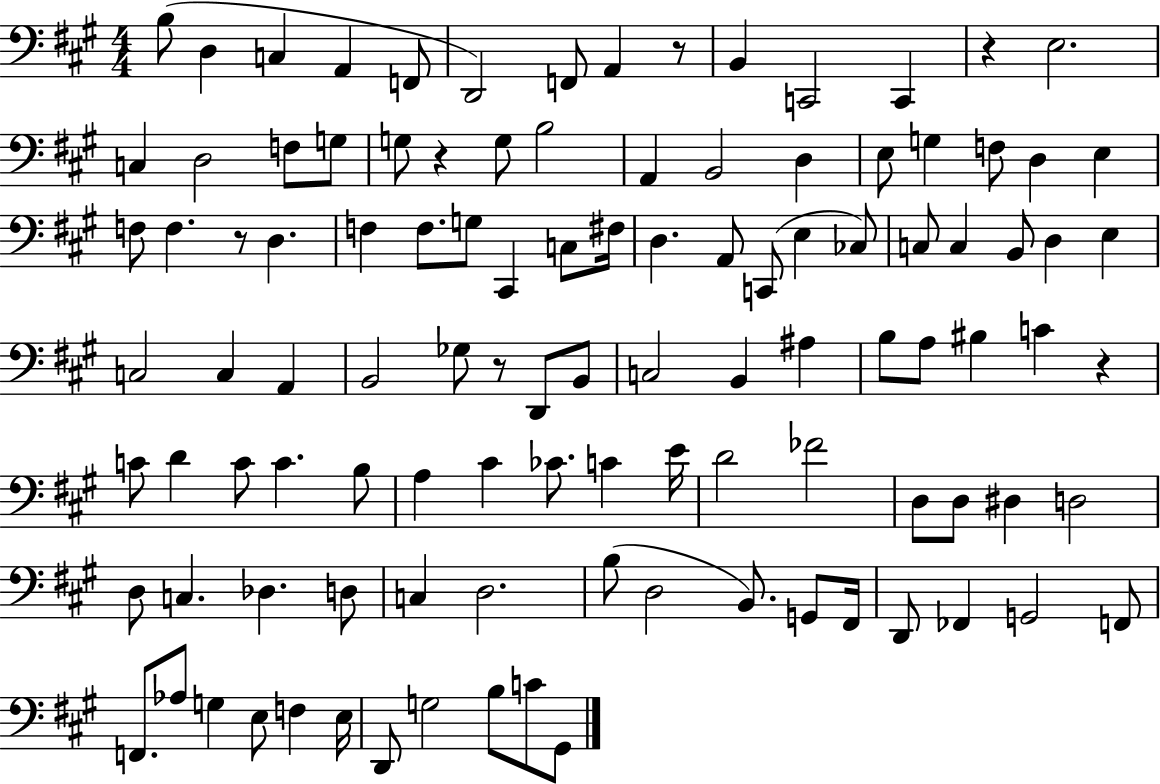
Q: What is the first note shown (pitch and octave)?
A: B3